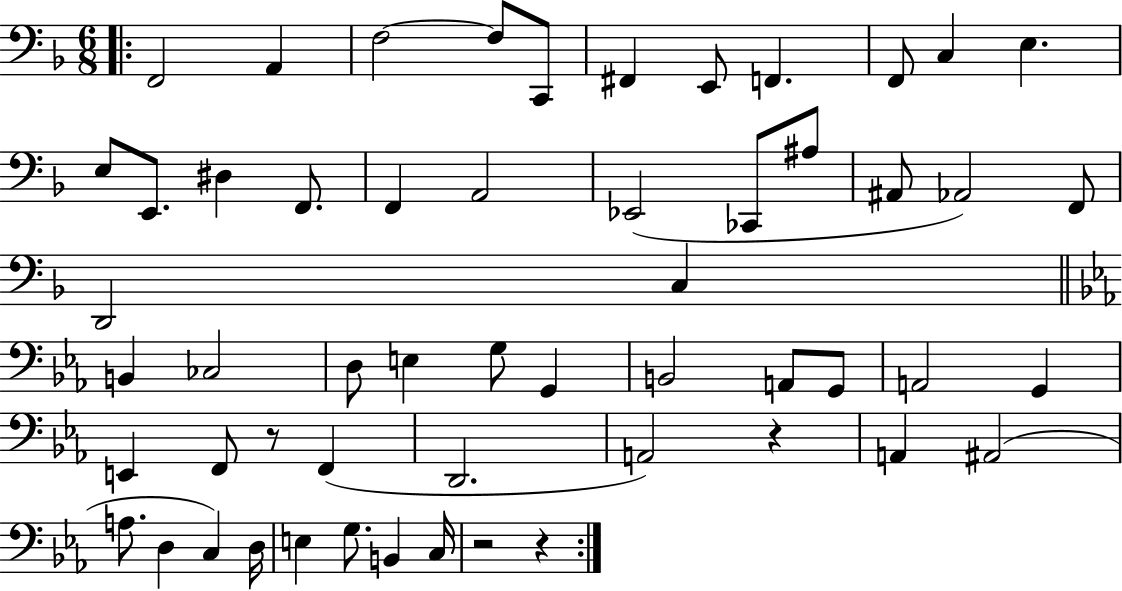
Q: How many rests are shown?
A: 4